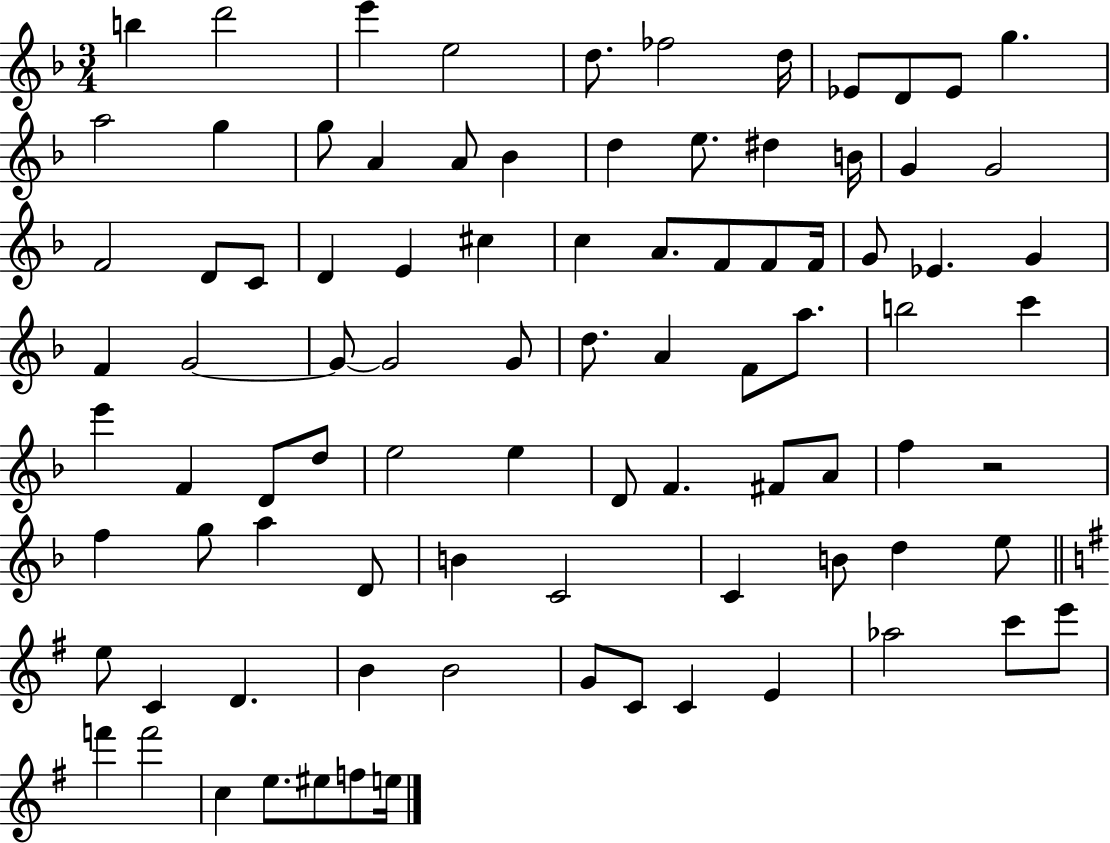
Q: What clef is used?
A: treble